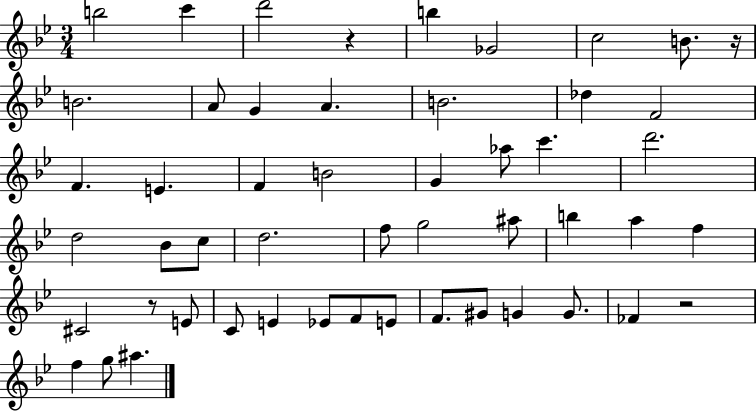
X:1
T:
M:3/4
L:1/8
K:Bb
=b4 c'2 | d'4 z2 | =b2 _G4 | c4 =B3/2 z/2 |
=B6 | A G2 A3 | =B6 | _d2 F4 |
F3 =E3 | F2 =B4 | G2 _a c'3 | d'6 |
d4 B c | d6 | f g4 ^a | =b2 a2 f2 |
^C4 z =E | C =E2 _E F =E | F3/2 ^G =G2 =G3/2 | _F2 z4 |
f2 g ^a3 |]